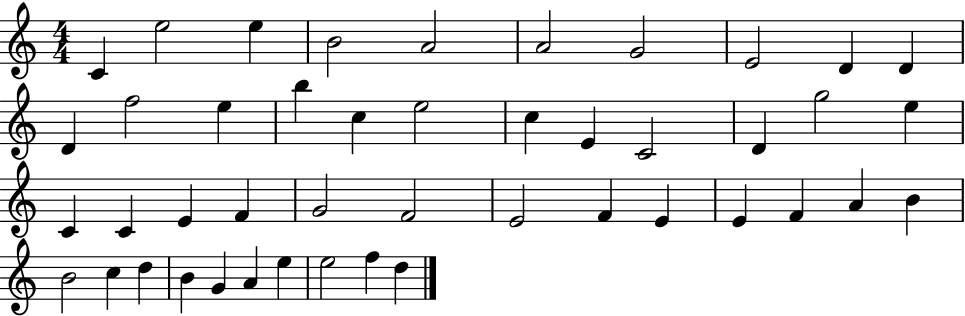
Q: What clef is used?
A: treble